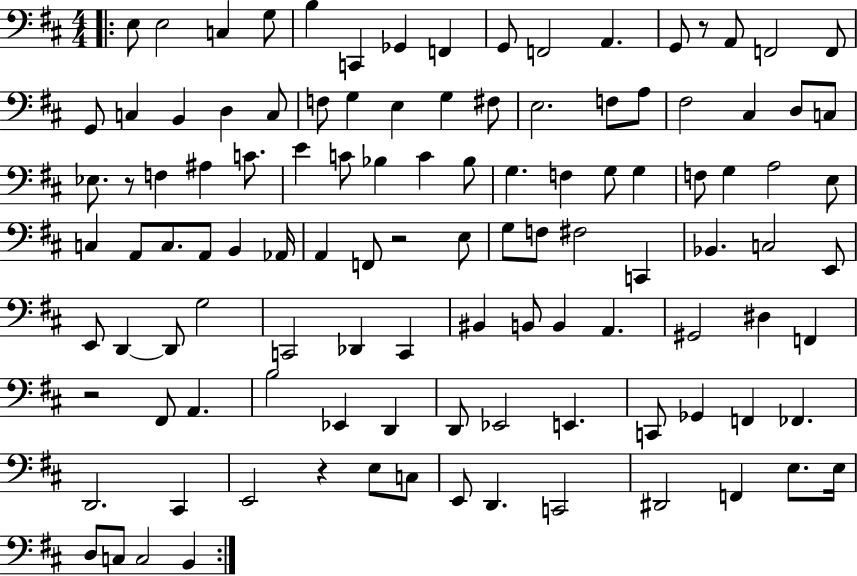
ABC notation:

X:1
T:
M:4/4
L:1/8
K:D clef=bass
|: E, E,4 =C,2 G, | B,2 =C,,2 _G,,2 =F,,2 | G,, =F,,4 A,,3 | G,, z A,, =F,,4 =F,, |
G,, =C,2 B,,2 D,2 =C, | =F, G,2 E,2 G,2 ^F, | E,6 =F, A, | F,4 C,2 D, =C, |
_E,3/2 z =F,2 ^A,2 =C3/2 | E2 =C _B,2 =C2 _B, | G,3 =F,2 G, G,2 | =F, G,2 A,4 E, |
=C,2 A,, =C,3/2 A,, B,,2 _A,,/2 | A,,2 =F,, z4 E, | G, =F, ^F,4 =C,,2 | _B,,3 =C,4 E,, |
E,, D,,2- D,, G,4 | =C,,4 _D,,2 =C,,2 | ^B,,2 =B,, =B,,2 A,,3 | ^G,,4 ^D,2 =F,,2 |
z4 F,, A,,3 | B,4 _E,,2 D,,2 | D,, _E,,4 =E,,3 | =C,, _G,,2 =F,,2 _F,,3 |
D,,6 C,,2 | E,,4 z2 E, =C, | E,, D,,3 =C,,4 | ^D,,4 =F,,2 E,3/2 E,/2 |
D, =C, =C,4 B,,2 :|